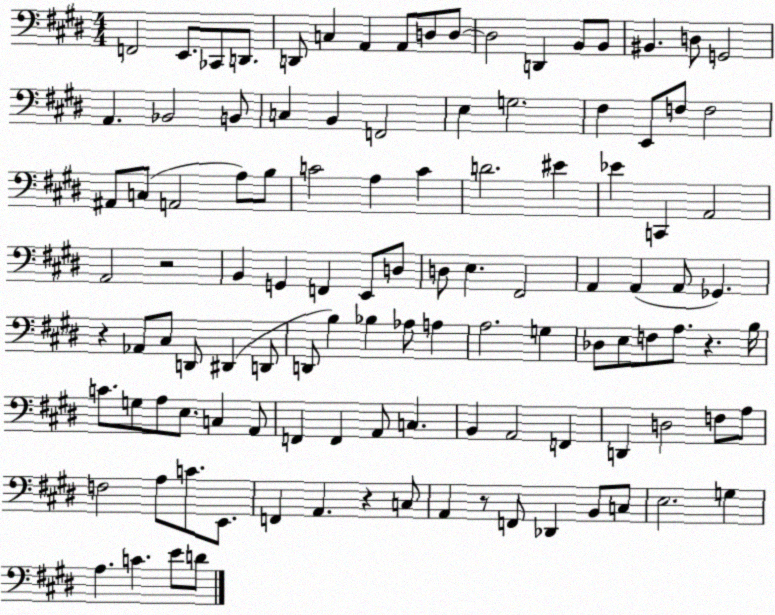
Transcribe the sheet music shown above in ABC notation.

X:1
T:
M:4/4
L:1/8
K:E clef=bass
=F,,4 E,,3/2 _C,, =D,,3/2 | =D,, =C,2 A,,2 A,, =D, =D,- | =D,4 =D,,2 B,, B,, | ^B,,3 =D, =G,,4 |
A,,3 _B,,4 =B,, | =C,2 B,,2 =F,,4 | E,2 =G,6 | F,2 E,, =F, =F,4 |
^A,, (=C, =A,,4 =A,) B, | =C4 A,2 =C2 | =D6 ^E2 | _E2 =C,,2 A,,4 |
A,,4 z4 | B,,2 =G,,2 =F,,2 E,, =D, | =D, E,3 F,,4 | A,,2 (A,,2 A,, _G,,3) |
z2 _A,, C, =D,, (^D,,2 =D,, | =D,, B,2) _B,2 _A, =A,2 | A,6 =G,2 | _D, E, =F, A,3/2 z3 B,/2 |
=C3/2 =G, A, E,3/2 =C,2 A,, | =F,,2 =F,,2 A,, =C,3 | B,,2 A,,4 =F,,2 | =D,,2 =D,4 =F, A, |
=F,4 A, =C3/2 E,,3/2 | =F,,2 A,,3 z2 =C, | A,,2 z =F,, _D,,2 B,, =C, | E,6 =G,2 |
A,3 =C3 E =D |]